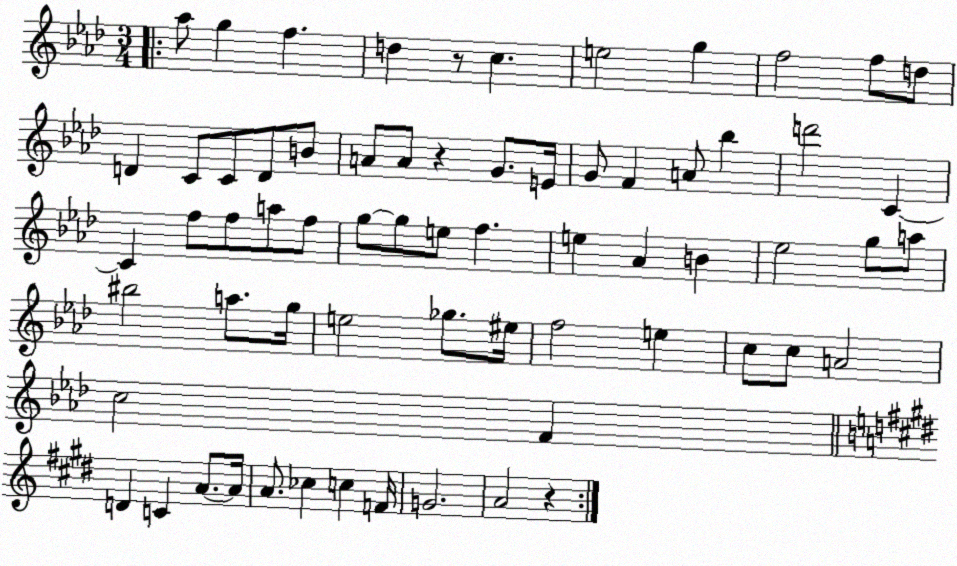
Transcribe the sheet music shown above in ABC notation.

X:1
T:
M:3/4
L:1/8
K:Ab
|: a g2 f3 | =d2 z c3 | =e4 g2 | f4 f =d |
=D2 C C =D =B | =A =A z2 G3/2 =E/2 | G F2 =A b2 | =d'4 C2- |
C2 f f =a f | g- g =e f3 | =e2 A2 =B2 | e4 g =a |
^b4 =a3/2 g/2 | =e4 _g3/2 ^e/2 | f4 =e2 | c c =A4 |
c4 F2 ||
K:E
=D2 =C2 A3/2- A/2 | A3/2 _c2 =c2 =F/2 | =G6 | A4 z2 :|